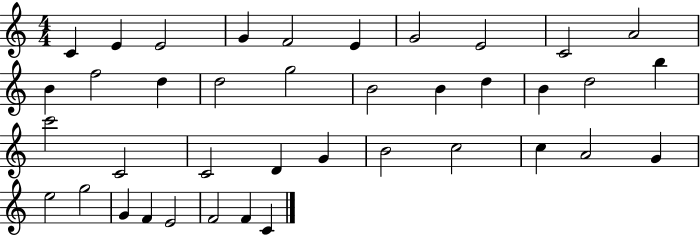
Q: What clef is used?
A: treble